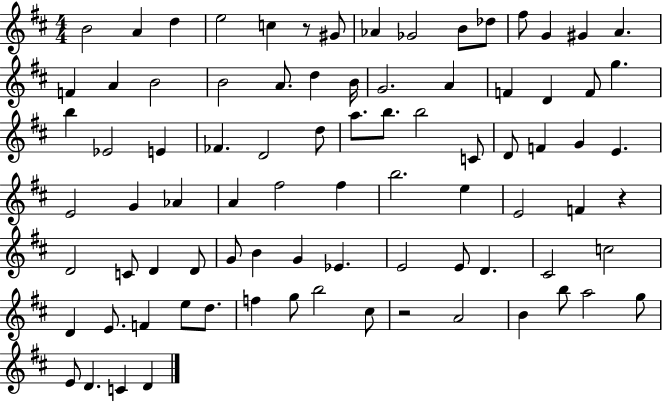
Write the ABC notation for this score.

X:1
T:
M:4/4
L:1/8
K:D
B4 A2 d2 | e4 =c2 z ^G | _A2 _G4 B _d | f G2 ^G2 A3 |
=F2 A2 B4 | B4 A3/2 d2 B/2 | G6 A2 | =F2 D2 =F g3 |
b2 _E4 =E2 | _F3 D4 d | a3/2 b3/2 b4 =C | D =F2 G2 E3 |
E4 G2 _A2 | A2 f4 f2 | b6 e2 | E4 =F2 z2 |
D4 =C D2 D | G B2 G2 _E3 | E4 E D3 | C4 =c4 |
D2 E3/2 =F2 e d3/2 | =f2 g b4 c | z4 A4 | B2 b a4 g |
E D3 =C2 D2 |]